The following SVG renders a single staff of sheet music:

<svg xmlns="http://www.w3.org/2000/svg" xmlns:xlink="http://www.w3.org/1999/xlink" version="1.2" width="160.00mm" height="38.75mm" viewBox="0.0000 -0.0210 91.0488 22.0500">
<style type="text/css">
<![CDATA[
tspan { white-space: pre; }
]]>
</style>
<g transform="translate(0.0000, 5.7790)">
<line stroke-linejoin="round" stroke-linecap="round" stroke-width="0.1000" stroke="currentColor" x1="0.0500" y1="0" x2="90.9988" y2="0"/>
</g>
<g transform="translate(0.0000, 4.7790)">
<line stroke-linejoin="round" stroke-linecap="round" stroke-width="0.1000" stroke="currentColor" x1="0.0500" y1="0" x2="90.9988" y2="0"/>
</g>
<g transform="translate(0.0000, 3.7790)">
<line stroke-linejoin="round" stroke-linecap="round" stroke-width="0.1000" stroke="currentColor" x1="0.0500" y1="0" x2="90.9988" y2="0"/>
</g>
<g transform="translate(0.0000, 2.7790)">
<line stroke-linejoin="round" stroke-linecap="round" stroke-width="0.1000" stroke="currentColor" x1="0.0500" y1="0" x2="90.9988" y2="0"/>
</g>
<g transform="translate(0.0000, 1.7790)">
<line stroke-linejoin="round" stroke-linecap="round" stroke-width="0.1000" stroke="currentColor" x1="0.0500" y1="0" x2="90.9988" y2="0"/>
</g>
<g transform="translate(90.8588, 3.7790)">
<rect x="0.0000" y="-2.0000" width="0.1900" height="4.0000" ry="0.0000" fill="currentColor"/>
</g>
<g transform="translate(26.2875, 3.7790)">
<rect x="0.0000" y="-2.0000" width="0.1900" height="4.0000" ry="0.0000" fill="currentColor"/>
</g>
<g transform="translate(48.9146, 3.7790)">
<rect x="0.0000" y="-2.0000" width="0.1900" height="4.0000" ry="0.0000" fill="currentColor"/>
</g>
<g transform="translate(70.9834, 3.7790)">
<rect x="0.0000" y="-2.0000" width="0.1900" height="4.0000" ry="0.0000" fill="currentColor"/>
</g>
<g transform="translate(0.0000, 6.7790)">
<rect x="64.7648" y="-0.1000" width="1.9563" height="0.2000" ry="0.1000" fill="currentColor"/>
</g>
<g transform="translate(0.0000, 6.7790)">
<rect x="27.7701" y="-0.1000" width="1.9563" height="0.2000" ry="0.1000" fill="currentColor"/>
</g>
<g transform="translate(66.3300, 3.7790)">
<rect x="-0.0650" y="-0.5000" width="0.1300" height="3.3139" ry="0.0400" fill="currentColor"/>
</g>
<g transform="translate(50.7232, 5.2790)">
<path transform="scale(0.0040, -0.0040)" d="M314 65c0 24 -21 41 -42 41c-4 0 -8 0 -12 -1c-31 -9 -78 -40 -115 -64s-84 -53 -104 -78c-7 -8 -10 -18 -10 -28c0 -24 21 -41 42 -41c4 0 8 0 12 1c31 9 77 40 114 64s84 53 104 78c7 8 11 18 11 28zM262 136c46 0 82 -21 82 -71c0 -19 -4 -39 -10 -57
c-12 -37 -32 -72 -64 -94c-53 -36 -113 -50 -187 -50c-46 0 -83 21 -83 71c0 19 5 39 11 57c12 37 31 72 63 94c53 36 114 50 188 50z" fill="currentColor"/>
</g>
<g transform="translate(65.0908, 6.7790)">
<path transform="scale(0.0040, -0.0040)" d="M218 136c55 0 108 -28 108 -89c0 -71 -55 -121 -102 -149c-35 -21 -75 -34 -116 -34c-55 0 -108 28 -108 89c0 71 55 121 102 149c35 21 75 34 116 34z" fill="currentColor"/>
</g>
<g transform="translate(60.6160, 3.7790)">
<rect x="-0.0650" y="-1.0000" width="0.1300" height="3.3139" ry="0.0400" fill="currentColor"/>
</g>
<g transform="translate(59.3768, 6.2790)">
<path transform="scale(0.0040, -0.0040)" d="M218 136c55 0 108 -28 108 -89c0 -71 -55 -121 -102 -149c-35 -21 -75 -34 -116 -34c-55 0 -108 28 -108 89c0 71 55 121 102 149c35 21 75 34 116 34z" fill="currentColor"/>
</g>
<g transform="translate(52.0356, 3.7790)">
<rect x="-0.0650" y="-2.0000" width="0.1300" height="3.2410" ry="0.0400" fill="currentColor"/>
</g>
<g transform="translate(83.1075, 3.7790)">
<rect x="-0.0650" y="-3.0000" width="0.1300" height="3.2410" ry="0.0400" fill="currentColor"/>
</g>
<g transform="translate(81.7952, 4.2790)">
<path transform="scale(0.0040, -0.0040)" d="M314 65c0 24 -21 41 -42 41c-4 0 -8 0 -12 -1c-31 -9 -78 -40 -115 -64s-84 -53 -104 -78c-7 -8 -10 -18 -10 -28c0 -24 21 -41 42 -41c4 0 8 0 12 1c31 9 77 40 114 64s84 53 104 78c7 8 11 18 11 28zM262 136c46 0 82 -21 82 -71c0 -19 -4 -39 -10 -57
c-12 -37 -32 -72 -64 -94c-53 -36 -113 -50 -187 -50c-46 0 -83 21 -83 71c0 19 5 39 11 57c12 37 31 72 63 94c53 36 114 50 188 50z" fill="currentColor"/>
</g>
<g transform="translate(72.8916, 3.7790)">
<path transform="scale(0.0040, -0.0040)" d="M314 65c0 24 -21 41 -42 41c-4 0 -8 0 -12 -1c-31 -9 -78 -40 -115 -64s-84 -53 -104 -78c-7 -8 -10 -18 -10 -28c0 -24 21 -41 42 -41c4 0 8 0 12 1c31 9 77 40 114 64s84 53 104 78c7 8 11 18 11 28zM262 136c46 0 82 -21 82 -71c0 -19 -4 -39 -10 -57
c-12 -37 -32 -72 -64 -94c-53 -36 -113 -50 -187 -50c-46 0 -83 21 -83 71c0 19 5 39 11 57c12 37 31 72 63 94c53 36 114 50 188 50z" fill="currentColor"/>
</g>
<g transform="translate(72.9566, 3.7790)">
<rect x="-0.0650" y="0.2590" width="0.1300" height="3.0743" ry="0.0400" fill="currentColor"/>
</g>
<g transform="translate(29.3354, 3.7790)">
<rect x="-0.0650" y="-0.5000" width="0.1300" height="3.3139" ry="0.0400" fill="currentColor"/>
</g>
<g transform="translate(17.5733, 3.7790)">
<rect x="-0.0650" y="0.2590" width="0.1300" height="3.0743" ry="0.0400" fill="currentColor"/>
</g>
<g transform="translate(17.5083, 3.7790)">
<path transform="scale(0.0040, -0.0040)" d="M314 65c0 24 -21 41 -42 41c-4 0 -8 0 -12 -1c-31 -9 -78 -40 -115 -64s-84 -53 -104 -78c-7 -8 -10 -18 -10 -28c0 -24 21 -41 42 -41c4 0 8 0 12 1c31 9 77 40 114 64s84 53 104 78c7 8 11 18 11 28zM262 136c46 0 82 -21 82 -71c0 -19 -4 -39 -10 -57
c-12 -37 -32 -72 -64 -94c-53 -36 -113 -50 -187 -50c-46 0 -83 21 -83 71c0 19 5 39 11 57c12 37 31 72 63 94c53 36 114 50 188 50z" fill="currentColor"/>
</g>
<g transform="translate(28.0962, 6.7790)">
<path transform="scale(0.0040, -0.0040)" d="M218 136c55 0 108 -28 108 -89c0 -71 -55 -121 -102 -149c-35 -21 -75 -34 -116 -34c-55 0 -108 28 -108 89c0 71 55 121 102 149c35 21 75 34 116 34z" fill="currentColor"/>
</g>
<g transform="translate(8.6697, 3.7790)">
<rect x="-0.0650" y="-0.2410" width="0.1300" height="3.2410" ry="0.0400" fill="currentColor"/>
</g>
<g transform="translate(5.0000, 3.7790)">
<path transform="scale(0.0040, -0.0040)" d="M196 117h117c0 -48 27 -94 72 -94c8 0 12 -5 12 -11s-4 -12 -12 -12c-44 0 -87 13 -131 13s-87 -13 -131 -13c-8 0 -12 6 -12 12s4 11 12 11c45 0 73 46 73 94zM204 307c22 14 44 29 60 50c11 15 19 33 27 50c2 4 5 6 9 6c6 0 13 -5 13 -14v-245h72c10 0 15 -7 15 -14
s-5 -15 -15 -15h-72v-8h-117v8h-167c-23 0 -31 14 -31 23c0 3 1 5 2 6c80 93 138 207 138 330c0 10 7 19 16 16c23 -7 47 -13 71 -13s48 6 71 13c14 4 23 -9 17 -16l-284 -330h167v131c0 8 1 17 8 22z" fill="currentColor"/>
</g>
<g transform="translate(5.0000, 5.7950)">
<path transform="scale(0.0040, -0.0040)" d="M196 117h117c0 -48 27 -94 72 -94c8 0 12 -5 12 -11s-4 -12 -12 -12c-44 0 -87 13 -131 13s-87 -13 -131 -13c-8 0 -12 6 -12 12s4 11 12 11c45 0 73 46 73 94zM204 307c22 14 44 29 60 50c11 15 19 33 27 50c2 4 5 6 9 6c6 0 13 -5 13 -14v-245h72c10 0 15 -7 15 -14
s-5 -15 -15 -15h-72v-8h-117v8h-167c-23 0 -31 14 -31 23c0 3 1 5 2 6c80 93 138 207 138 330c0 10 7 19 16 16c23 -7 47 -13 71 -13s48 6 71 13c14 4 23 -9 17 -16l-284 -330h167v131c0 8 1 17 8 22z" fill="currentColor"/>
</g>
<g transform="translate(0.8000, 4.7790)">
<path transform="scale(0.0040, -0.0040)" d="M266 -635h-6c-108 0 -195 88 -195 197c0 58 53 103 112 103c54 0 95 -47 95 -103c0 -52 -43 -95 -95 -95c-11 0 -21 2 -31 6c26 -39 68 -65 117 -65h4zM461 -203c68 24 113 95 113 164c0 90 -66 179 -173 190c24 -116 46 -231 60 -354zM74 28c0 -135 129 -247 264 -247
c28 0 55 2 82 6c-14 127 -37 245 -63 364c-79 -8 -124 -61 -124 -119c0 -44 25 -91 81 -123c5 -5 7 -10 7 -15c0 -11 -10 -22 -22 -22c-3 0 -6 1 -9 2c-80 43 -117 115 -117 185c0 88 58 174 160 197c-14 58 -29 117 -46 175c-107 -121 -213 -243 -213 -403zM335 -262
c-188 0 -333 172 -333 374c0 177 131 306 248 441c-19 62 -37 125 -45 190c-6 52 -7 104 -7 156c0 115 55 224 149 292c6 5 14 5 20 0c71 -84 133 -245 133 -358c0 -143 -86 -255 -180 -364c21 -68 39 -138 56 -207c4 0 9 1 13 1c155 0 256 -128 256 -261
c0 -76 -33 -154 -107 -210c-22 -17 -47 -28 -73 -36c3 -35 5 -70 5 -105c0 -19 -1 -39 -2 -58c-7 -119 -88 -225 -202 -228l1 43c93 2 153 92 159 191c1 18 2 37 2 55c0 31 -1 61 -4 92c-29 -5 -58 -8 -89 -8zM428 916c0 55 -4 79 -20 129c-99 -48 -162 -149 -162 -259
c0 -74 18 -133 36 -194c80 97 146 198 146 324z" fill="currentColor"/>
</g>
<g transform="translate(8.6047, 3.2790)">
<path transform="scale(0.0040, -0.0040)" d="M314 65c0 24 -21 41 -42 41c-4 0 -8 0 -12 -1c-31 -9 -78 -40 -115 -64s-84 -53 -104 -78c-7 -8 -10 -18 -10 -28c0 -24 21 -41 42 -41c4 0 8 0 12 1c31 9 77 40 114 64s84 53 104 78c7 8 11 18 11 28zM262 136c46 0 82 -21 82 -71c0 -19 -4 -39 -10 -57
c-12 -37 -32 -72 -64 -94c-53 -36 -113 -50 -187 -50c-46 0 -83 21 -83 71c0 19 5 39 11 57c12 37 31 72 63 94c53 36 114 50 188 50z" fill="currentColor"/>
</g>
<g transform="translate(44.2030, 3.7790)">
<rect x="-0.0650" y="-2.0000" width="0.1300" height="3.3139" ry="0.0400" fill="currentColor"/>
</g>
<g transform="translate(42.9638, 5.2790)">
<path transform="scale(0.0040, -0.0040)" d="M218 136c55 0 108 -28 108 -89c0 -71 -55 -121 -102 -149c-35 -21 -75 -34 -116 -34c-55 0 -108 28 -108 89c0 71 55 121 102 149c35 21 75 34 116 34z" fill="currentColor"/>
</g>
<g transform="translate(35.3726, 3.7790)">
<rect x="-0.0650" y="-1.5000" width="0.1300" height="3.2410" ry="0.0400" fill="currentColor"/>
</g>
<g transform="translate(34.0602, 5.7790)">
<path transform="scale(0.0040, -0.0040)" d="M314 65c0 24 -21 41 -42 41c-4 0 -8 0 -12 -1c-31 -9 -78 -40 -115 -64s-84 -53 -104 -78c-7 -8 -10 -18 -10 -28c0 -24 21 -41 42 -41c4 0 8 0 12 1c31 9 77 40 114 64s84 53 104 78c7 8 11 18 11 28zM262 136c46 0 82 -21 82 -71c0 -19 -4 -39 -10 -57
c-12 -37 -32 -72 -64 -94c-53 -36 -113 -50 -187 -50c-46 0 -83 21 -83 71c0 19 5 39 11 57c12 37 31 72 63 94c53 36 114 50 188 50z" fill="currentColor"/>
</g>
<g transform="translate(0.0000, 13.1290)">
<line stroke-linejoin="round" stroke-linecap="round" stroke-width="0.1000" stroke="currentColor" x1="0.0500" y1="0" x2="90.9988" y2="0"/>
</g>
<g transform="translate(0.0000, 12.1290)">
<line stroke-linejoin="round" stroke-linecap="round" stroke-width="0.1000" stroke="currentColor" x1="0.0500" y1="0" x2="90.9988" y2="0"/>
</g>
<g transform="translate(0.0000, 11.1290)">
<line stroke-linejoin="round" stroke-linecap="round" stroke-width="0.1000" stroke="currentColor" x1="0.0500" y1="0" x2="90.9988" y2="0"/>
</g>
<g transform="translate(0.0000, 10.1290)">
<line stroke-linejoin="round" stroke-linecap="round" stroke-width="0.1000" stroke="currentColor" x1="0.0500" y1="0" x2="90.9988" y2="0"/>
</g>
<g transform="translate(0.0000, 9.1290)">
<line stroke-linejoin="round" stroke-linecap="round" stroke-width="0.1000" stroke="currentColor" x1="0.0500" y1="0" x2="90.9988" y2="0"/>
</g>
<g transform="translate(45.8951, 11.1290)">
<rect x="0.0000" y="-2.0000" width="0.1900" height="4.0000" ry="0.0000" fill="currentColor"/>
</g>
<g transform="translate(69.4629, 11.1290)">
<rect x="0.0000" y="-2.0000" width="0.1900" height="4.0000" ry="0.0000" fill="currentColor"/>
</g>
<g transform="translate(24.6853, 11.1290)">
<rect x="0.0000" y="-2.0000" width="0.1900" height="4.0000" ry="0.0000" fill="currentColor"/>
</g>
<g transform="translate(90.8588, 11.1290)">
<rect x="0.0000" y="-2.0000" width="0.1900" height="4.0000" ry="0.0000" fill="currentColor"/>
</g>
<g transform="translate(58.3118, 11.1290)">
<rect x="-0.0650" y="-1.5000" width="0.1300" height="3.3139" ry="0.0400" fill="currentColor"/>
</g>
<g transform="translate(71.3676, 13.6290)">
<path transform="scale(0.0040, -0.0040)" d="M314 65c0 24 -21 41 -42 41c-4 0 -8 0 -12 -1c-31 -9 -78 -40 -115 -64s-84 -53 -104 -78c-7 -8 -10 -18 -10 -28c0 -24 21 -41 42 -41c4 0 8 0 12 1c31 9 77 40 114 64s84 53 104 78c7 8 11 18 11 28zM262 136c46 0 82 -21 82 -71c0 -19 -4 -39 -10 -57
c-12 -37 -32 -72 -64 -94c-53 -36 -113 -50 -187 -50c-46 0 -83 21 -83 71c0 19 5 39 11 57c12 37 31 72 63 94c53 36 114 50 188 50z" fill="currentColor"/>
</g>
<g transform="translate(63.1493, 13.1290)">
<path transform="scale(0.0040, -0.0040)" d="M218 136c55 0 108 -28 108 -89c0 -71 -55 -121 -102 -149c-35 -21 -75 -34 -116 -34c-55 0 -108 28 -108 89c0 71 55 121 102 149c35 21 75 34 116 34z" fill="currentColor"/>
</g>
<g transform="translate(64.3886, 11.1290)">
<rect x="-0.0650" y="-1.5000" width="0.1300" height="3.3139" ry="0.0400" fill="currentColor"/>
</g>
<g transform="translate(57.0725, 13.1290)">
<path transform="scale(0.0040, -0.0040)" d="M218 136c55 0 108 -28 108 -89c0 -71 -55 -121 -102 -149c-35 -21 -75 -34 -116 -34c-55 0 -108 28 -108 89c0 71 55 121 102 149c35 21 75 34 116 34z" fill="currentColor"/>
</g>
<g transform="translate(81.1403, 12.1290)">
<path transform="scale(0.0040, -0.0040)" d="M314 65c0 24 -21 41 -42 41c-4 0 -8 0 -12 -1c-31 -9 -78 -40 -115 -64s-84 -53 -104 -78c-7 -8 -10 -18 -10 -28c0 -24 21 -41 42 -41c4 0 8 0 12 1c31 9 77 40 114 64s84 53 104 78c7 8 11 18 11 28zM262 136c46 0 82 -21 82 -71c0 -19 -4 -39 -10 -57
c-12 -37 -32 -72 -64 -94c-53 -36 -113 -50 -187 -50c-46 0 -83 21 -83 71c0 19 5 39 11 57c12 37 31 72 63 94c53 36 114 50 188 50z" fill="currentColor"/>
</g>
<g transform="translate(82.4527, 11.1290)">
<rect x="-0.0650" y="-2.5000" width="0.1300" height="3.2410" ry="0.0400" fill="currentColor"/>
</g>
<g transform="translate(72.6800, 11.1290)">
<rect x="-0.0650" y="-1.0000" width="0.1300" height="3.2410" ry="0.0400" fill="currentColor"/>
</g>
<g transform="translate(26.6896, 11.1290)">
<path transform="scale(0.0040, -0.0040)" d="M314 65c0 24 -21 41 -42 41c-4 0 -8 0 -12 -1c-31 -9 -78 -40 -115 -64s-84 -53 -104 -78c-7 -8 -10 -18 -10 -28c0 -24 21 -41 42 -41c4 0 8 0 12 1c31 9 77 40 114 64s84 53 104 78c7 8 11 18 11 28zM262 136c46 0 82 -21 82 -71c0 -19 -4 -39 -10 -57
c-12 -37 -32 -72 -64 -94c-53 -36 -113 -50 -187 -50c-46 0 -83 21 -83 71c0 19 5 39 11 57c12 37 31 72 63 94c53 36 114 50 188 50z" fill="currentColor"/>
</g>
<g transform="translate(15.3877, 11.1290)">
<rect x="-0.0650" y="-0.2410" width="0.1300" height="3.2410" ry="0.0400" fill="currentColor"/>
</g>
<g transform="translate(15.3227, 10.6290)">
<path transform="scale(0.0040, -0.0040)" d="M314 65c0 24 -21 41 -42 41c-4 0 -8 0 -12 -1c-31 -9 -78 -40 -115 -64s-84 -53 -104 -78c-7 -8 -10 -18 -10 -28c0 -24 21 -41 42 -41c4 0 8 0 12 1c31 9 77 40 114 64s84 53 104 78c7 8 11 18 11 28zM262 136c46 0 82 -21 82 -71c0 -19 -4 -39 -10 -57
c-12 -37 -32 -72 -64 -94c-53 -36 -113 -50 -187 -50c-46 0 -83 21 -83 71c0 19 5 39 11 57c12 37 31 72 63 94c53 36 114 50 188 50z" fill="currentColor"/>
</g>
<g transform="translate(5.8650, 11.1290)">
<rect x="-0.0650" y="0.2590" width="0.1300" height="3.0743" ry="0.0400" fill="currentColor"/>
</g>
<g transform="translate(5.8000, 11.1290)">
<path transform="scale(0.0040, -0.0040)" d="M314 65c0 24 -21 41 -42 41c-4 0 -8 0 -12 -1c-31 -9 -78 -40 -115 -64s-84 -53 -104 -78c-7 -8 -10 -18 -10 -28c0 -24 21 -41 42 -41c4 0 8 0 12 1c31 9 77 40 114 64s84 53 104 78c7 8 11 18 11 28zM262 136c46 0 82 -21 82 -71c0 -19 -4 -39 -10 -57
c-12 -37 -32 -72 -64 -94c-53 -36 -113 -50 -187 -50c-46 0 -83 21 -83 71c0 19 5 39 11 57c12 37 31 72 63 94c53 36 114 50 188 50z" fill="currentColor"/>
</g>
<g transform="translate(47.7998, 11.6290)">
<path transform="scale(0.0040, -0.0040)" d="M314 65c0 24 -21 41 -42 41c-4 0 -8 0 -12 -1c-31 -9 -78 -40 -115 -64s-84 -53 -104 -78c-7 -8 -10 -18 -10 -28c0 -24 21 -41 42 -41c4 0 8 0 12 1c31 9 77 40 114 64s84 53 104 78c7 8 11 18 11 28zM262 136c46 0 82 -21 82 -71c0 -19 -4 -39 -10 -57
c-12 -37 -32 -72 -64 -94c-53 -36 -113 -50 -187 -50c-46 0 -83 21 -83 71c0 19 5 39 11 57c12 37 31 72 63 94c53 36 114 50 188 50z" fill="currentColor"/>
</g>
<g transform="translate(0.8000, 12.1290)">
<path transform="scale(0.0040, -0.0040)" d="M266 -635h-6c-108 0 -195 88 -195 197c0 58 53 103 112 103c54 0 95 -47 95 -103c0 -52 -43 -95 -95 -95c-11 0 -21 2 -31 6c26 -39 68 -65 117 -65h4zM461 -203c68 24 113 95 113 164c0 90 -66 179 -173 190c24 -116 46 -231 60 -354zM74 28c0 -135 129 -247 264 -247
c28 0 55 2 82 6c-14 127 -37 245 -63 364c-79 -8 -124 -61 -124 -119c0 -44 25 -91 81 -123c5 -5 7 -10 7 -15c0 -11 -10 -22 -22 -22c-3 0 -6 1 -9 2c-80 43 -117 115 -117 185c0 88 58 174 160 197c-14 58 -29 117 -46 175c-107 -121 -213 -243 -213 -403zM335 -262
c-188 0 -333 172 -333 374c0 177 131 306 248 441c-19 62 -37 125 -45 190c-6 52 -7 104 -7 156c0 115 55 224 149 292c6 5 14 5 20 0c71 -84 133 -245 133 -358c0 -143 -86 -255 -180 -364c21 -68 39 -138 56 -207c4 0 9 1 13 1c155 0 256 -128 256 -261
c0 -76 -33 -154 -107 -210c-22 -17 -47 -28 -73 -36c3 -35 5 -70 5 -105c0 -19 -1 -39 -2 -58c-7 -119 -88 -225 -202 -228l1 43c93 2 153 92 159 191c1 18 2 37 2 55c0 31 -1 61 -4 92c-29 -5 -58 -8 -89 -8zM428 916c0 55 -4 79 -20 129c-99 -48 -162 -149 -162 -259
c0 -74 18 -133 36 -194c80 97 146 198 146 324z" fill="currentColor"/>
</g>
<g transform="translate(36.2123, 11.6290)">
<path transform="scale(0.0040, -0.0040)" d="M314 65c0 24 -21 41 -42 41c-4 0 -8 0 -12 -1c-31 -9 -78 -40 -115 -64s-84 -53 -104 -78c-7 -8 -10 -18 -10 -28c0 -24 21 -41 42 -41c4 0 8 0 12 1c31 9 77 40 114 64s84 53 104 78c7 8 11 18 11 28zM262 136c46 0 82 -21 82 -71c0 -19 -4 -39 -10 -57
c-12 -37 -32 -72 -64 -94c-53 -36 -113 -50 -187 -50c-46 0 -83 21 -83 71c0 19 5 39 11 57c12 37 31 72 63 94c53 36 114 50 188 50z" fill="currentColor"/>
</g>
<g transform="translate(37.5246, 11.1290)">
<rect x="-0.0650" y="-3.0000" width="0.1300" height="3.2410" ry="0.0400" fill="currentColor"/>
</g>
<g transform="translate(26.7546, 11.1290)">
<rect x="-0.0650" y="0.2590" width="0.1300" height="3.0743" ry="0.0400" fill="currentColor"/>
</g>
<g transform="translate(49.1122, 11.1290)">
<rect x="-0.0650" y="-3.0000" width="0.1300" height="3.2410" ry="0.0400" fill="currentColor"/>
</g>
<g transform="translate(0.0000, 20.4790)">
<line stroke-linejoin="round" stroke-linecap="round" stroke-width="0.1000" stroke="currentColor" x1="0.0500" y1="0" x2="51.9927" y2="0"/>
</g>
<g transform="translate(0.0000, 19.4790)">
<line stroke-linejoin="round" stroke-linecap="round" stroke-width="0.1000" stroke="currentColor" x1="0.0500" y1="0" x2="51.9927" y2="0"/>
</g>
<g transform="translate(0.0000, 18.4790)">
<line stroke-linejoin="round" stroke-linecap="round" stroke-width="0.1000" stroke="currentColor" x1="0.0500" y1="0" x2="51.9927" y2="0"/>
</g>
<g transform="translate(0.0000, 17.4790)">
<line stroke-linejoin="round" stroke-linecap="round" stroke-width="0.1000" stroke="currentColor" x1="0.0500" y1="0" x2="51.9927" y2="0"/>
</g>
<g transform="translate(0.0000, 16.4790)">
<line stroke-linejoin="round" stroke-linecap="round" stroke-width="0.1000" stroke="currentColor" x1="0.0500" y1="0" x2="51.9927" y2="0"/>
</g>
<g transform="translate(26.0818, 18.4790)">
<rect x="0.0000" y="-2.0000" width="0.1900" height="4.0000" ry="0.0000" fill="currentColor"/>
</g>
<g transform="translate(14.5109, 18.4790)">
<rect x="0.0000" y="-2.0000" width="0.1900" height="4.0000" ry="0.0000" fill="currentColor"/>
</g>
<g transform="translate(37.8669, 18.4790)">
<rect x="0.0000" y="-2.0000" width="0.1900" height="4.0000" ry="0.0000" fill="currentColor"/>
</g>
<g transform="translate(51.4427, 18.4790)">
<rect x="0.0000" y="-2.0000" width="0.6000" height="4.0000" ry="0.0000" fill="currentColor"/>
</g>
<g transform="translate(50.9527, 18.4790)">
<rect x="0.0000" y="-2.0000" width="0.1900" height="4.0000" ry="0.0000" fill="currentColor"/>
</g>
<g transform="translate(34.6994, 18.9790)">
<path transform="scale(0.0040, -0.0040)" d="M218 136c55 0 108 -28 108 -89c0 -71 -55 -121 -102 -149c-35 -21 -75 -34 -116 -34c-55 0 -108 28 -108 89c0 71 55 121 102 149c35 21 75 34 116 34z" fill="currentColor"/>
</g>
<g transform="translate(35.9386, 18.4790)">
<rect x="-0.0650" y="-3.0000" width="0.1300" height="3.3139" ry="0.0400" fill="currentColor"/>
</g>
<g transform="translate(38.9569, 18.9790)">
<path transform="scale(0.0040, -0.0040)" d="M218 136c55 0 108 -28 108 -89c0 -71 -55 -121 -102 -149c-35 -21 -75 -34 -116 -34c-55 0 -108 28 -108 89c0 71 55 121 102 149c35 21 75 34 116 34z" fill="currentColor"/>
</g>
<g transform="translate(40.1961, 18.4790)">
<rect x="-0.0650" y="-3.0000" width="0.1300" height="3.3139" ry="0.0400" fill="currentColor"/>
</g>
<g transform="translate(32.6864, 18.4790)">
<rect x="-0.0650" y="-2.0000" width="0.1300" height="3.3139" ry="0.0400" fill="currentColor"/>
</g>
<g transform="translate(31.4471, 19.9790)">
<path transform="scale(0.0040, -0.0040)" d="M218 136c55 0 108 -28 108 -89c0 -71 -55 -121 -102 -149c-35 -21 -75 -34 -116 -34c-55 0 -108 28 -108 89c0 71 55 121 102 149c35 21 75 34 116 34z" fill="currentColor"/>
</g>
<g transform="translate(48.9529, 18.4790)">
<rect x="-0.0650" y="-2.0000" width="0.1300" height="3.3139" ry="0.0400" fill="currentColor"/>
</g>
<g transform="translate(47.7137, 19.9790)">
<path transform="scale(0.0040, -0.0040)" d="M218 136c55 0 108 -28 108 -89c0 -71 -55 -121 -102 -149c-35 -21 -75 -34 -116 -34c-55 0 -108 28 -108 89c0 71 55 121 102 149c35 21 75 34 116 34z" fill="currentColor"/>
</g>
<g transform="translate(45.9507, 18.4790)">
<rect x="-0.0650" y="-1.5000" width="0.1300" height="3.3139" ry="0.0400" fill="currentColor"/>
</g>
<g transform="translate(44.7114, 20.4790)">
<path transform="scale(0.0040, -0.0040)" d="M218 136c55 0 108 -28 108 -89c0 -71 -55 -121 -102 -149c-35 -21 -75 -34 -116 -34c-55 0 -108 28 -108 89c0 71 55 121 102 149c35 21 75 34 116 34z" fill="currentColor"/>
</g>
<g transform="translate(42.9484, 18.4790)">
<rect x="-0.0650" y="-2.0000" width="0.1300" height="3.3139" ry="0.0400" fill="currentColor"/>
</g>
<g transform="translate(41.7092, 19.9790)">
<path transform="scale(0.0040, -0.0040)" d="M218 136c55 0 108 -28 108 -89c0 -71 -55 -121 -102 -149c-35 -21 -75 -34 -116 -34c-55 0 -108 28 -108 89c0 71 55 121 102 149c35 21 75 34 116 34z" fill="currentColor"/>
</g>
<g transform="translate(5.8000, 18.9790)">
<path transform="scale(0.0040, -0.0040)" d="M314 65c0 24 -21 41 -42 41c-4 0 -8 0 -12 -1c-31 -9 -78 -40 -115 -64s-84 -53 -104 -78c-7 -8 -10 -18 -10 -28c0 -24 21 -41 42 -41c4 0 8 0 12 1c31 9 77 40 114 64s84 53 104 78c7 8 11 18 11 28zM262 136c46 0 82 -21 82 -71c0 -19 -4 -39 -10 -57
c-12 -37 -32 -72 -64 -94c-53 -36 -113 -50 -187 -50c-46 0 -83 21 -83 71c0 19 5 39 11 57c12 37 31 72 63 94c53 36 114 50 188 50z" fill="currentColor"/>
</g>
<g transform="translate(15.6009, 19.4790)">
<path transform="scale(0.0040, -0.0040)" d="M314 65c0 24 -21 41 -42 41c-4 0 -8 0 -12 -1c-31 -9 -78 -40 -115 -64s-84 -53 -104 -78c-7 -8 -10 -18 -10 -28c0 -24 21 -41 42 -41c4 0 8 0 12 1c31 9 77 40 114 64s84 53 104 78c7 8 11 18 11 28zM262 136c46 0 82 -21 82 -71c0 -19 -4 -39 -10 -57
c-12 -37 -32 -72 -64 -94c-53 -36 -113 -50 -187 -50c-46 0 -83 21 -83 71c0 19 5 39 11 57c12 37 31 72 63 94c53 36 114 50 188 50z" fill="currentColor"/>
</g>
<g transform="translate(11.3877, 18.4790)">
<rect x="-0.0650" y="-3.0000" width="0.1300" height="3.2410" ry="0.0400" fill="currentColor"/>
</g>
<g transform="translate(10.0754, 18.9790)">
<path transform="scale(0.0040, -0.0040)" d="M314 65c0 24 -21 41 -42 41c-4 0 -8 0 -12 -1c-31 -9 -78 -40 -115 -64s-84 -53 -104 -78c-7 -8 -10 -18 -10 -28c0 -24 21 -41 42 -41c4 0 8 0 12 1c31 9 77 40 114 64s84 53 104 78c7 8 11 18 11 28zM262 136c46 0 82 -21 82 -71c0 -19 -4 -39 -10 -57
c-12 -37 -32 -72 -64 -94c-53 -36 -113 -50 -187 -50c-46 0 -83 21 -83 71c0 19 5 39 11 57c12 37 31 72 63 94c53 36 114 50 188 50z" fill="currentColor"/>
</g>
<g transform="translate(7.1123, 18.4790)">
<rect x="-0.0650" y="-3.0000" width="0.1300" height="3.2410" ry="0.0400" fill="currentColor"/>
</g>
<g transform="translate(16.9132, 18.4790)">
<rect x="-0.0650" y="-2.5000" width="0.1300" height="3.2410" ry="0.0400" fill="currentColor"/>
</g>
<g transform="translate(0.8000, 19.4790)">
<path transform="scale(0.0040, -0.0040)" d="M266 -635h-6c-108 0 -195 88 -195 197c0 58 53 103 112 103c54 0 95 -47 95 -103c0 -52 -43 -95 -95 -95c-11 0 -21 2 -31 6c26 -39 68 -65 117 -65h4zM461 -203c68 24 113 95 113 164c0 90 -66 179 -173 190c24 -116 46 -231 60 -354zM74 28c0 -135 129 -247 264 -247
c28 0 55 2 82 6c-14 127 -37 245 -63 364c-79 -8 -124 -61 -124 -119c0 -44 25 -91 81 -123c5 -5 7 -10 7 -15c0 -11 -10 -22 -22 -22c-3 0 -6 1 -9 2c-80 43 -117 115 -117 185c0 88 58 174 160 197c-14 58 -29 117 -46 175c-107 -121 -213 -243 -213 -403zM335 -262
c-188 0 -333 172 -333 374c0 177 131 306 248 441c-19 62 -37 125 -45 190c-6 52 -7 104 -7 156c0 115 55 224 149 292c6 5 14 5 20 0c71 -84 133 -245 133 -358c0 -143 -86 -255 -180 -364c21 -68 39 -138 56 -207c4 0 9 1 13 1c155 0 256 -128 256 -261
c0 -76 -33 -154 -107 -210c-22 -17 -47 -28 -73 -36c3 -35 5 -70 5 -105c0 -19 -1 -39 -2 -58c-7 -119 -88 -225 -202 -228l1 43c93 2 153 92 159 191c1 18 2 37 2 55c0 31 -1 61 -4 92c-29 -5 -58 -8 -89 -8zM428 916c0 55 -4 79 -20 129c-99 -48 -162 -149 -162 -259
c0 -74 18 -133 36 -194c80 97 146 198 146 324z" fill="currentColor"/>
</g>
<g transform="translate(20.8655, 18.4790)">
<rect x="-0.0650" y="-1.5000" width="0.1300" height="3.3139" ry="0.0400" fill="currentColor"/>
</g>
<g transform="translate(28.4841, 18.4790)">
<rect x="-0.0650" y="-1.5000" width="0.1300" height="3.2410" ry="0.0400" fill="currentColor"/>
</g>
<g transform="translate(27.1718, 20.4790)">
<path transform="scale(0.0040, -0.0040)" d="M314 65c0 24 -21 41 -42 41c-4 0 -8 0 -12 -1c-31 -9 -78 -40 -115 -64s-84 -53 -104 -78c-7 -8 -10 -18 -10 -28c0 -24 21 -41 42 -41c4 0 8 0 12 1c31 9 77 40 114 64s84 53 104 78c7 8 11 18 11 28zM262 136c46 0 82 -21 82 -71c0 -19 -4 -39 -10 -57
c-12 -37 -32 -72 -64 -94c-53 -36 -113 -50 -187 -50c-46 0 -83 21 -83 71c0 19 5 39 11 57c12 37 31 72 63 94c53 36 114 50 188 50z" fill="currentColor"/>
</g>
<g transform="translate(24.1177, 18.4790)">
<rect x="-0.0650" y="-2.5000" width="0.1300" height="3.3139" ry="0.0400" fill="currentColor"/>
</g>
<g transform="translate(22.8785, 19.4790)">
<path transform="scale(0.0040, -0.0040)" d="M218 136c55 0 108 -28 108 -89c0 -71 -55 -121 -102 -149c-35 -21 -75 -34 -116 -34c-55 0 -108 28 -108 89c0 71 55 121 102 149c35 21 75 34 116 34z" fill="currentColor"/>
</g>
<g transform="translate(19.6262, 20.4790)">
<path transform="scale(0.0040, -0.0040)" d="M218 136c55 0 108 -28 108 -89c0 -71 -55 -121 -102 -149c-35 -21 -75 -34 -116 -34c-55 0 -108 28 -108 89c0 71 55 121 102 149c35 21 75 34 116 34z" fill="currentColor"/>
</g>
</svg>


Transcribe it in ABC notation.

X:1
T:
M:4/4
L:1/8
K:C
c4 B4 | C2 E4 F2 | F4 D2 C2 | B4 A4 |
B4 c4 | B4 A4 | A4 E2 E2 | D4 G4 |
A4 A4 | G4 E2 G2 | E4 F2 A2 | A2 F2 E2 F2 |]